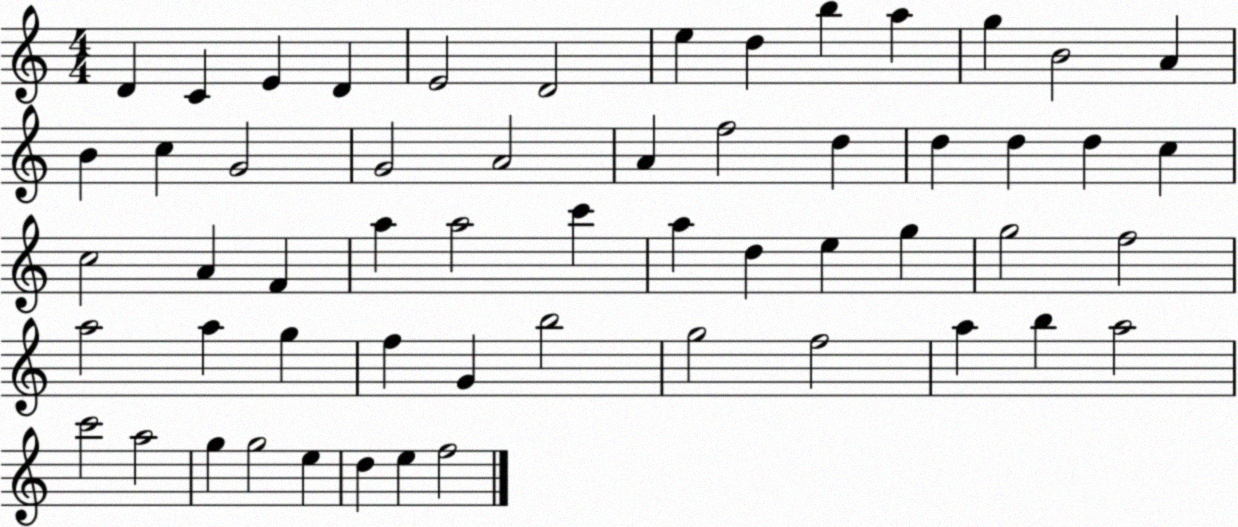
X:1
T:
M:4/4
L:1/8
K:C
D2 C2 E2 D2 | E4 D4 | e2 d2 b2 a2 | g2 B4 A2 |
B2 c2 G4 | G4 A4 | A2 f4 d2 | d2 d2 d2 c2 |
c4 A2 F2 | a2 a4 c'2 | a2 d2 e2 g2 | g4 f4 |
a4 a2 g2 | f2 G2 b4 | g4 f4 | a2 b2 a4 |
c'4 a4 | g2 g4 e2 | d2 e2 f4 |]